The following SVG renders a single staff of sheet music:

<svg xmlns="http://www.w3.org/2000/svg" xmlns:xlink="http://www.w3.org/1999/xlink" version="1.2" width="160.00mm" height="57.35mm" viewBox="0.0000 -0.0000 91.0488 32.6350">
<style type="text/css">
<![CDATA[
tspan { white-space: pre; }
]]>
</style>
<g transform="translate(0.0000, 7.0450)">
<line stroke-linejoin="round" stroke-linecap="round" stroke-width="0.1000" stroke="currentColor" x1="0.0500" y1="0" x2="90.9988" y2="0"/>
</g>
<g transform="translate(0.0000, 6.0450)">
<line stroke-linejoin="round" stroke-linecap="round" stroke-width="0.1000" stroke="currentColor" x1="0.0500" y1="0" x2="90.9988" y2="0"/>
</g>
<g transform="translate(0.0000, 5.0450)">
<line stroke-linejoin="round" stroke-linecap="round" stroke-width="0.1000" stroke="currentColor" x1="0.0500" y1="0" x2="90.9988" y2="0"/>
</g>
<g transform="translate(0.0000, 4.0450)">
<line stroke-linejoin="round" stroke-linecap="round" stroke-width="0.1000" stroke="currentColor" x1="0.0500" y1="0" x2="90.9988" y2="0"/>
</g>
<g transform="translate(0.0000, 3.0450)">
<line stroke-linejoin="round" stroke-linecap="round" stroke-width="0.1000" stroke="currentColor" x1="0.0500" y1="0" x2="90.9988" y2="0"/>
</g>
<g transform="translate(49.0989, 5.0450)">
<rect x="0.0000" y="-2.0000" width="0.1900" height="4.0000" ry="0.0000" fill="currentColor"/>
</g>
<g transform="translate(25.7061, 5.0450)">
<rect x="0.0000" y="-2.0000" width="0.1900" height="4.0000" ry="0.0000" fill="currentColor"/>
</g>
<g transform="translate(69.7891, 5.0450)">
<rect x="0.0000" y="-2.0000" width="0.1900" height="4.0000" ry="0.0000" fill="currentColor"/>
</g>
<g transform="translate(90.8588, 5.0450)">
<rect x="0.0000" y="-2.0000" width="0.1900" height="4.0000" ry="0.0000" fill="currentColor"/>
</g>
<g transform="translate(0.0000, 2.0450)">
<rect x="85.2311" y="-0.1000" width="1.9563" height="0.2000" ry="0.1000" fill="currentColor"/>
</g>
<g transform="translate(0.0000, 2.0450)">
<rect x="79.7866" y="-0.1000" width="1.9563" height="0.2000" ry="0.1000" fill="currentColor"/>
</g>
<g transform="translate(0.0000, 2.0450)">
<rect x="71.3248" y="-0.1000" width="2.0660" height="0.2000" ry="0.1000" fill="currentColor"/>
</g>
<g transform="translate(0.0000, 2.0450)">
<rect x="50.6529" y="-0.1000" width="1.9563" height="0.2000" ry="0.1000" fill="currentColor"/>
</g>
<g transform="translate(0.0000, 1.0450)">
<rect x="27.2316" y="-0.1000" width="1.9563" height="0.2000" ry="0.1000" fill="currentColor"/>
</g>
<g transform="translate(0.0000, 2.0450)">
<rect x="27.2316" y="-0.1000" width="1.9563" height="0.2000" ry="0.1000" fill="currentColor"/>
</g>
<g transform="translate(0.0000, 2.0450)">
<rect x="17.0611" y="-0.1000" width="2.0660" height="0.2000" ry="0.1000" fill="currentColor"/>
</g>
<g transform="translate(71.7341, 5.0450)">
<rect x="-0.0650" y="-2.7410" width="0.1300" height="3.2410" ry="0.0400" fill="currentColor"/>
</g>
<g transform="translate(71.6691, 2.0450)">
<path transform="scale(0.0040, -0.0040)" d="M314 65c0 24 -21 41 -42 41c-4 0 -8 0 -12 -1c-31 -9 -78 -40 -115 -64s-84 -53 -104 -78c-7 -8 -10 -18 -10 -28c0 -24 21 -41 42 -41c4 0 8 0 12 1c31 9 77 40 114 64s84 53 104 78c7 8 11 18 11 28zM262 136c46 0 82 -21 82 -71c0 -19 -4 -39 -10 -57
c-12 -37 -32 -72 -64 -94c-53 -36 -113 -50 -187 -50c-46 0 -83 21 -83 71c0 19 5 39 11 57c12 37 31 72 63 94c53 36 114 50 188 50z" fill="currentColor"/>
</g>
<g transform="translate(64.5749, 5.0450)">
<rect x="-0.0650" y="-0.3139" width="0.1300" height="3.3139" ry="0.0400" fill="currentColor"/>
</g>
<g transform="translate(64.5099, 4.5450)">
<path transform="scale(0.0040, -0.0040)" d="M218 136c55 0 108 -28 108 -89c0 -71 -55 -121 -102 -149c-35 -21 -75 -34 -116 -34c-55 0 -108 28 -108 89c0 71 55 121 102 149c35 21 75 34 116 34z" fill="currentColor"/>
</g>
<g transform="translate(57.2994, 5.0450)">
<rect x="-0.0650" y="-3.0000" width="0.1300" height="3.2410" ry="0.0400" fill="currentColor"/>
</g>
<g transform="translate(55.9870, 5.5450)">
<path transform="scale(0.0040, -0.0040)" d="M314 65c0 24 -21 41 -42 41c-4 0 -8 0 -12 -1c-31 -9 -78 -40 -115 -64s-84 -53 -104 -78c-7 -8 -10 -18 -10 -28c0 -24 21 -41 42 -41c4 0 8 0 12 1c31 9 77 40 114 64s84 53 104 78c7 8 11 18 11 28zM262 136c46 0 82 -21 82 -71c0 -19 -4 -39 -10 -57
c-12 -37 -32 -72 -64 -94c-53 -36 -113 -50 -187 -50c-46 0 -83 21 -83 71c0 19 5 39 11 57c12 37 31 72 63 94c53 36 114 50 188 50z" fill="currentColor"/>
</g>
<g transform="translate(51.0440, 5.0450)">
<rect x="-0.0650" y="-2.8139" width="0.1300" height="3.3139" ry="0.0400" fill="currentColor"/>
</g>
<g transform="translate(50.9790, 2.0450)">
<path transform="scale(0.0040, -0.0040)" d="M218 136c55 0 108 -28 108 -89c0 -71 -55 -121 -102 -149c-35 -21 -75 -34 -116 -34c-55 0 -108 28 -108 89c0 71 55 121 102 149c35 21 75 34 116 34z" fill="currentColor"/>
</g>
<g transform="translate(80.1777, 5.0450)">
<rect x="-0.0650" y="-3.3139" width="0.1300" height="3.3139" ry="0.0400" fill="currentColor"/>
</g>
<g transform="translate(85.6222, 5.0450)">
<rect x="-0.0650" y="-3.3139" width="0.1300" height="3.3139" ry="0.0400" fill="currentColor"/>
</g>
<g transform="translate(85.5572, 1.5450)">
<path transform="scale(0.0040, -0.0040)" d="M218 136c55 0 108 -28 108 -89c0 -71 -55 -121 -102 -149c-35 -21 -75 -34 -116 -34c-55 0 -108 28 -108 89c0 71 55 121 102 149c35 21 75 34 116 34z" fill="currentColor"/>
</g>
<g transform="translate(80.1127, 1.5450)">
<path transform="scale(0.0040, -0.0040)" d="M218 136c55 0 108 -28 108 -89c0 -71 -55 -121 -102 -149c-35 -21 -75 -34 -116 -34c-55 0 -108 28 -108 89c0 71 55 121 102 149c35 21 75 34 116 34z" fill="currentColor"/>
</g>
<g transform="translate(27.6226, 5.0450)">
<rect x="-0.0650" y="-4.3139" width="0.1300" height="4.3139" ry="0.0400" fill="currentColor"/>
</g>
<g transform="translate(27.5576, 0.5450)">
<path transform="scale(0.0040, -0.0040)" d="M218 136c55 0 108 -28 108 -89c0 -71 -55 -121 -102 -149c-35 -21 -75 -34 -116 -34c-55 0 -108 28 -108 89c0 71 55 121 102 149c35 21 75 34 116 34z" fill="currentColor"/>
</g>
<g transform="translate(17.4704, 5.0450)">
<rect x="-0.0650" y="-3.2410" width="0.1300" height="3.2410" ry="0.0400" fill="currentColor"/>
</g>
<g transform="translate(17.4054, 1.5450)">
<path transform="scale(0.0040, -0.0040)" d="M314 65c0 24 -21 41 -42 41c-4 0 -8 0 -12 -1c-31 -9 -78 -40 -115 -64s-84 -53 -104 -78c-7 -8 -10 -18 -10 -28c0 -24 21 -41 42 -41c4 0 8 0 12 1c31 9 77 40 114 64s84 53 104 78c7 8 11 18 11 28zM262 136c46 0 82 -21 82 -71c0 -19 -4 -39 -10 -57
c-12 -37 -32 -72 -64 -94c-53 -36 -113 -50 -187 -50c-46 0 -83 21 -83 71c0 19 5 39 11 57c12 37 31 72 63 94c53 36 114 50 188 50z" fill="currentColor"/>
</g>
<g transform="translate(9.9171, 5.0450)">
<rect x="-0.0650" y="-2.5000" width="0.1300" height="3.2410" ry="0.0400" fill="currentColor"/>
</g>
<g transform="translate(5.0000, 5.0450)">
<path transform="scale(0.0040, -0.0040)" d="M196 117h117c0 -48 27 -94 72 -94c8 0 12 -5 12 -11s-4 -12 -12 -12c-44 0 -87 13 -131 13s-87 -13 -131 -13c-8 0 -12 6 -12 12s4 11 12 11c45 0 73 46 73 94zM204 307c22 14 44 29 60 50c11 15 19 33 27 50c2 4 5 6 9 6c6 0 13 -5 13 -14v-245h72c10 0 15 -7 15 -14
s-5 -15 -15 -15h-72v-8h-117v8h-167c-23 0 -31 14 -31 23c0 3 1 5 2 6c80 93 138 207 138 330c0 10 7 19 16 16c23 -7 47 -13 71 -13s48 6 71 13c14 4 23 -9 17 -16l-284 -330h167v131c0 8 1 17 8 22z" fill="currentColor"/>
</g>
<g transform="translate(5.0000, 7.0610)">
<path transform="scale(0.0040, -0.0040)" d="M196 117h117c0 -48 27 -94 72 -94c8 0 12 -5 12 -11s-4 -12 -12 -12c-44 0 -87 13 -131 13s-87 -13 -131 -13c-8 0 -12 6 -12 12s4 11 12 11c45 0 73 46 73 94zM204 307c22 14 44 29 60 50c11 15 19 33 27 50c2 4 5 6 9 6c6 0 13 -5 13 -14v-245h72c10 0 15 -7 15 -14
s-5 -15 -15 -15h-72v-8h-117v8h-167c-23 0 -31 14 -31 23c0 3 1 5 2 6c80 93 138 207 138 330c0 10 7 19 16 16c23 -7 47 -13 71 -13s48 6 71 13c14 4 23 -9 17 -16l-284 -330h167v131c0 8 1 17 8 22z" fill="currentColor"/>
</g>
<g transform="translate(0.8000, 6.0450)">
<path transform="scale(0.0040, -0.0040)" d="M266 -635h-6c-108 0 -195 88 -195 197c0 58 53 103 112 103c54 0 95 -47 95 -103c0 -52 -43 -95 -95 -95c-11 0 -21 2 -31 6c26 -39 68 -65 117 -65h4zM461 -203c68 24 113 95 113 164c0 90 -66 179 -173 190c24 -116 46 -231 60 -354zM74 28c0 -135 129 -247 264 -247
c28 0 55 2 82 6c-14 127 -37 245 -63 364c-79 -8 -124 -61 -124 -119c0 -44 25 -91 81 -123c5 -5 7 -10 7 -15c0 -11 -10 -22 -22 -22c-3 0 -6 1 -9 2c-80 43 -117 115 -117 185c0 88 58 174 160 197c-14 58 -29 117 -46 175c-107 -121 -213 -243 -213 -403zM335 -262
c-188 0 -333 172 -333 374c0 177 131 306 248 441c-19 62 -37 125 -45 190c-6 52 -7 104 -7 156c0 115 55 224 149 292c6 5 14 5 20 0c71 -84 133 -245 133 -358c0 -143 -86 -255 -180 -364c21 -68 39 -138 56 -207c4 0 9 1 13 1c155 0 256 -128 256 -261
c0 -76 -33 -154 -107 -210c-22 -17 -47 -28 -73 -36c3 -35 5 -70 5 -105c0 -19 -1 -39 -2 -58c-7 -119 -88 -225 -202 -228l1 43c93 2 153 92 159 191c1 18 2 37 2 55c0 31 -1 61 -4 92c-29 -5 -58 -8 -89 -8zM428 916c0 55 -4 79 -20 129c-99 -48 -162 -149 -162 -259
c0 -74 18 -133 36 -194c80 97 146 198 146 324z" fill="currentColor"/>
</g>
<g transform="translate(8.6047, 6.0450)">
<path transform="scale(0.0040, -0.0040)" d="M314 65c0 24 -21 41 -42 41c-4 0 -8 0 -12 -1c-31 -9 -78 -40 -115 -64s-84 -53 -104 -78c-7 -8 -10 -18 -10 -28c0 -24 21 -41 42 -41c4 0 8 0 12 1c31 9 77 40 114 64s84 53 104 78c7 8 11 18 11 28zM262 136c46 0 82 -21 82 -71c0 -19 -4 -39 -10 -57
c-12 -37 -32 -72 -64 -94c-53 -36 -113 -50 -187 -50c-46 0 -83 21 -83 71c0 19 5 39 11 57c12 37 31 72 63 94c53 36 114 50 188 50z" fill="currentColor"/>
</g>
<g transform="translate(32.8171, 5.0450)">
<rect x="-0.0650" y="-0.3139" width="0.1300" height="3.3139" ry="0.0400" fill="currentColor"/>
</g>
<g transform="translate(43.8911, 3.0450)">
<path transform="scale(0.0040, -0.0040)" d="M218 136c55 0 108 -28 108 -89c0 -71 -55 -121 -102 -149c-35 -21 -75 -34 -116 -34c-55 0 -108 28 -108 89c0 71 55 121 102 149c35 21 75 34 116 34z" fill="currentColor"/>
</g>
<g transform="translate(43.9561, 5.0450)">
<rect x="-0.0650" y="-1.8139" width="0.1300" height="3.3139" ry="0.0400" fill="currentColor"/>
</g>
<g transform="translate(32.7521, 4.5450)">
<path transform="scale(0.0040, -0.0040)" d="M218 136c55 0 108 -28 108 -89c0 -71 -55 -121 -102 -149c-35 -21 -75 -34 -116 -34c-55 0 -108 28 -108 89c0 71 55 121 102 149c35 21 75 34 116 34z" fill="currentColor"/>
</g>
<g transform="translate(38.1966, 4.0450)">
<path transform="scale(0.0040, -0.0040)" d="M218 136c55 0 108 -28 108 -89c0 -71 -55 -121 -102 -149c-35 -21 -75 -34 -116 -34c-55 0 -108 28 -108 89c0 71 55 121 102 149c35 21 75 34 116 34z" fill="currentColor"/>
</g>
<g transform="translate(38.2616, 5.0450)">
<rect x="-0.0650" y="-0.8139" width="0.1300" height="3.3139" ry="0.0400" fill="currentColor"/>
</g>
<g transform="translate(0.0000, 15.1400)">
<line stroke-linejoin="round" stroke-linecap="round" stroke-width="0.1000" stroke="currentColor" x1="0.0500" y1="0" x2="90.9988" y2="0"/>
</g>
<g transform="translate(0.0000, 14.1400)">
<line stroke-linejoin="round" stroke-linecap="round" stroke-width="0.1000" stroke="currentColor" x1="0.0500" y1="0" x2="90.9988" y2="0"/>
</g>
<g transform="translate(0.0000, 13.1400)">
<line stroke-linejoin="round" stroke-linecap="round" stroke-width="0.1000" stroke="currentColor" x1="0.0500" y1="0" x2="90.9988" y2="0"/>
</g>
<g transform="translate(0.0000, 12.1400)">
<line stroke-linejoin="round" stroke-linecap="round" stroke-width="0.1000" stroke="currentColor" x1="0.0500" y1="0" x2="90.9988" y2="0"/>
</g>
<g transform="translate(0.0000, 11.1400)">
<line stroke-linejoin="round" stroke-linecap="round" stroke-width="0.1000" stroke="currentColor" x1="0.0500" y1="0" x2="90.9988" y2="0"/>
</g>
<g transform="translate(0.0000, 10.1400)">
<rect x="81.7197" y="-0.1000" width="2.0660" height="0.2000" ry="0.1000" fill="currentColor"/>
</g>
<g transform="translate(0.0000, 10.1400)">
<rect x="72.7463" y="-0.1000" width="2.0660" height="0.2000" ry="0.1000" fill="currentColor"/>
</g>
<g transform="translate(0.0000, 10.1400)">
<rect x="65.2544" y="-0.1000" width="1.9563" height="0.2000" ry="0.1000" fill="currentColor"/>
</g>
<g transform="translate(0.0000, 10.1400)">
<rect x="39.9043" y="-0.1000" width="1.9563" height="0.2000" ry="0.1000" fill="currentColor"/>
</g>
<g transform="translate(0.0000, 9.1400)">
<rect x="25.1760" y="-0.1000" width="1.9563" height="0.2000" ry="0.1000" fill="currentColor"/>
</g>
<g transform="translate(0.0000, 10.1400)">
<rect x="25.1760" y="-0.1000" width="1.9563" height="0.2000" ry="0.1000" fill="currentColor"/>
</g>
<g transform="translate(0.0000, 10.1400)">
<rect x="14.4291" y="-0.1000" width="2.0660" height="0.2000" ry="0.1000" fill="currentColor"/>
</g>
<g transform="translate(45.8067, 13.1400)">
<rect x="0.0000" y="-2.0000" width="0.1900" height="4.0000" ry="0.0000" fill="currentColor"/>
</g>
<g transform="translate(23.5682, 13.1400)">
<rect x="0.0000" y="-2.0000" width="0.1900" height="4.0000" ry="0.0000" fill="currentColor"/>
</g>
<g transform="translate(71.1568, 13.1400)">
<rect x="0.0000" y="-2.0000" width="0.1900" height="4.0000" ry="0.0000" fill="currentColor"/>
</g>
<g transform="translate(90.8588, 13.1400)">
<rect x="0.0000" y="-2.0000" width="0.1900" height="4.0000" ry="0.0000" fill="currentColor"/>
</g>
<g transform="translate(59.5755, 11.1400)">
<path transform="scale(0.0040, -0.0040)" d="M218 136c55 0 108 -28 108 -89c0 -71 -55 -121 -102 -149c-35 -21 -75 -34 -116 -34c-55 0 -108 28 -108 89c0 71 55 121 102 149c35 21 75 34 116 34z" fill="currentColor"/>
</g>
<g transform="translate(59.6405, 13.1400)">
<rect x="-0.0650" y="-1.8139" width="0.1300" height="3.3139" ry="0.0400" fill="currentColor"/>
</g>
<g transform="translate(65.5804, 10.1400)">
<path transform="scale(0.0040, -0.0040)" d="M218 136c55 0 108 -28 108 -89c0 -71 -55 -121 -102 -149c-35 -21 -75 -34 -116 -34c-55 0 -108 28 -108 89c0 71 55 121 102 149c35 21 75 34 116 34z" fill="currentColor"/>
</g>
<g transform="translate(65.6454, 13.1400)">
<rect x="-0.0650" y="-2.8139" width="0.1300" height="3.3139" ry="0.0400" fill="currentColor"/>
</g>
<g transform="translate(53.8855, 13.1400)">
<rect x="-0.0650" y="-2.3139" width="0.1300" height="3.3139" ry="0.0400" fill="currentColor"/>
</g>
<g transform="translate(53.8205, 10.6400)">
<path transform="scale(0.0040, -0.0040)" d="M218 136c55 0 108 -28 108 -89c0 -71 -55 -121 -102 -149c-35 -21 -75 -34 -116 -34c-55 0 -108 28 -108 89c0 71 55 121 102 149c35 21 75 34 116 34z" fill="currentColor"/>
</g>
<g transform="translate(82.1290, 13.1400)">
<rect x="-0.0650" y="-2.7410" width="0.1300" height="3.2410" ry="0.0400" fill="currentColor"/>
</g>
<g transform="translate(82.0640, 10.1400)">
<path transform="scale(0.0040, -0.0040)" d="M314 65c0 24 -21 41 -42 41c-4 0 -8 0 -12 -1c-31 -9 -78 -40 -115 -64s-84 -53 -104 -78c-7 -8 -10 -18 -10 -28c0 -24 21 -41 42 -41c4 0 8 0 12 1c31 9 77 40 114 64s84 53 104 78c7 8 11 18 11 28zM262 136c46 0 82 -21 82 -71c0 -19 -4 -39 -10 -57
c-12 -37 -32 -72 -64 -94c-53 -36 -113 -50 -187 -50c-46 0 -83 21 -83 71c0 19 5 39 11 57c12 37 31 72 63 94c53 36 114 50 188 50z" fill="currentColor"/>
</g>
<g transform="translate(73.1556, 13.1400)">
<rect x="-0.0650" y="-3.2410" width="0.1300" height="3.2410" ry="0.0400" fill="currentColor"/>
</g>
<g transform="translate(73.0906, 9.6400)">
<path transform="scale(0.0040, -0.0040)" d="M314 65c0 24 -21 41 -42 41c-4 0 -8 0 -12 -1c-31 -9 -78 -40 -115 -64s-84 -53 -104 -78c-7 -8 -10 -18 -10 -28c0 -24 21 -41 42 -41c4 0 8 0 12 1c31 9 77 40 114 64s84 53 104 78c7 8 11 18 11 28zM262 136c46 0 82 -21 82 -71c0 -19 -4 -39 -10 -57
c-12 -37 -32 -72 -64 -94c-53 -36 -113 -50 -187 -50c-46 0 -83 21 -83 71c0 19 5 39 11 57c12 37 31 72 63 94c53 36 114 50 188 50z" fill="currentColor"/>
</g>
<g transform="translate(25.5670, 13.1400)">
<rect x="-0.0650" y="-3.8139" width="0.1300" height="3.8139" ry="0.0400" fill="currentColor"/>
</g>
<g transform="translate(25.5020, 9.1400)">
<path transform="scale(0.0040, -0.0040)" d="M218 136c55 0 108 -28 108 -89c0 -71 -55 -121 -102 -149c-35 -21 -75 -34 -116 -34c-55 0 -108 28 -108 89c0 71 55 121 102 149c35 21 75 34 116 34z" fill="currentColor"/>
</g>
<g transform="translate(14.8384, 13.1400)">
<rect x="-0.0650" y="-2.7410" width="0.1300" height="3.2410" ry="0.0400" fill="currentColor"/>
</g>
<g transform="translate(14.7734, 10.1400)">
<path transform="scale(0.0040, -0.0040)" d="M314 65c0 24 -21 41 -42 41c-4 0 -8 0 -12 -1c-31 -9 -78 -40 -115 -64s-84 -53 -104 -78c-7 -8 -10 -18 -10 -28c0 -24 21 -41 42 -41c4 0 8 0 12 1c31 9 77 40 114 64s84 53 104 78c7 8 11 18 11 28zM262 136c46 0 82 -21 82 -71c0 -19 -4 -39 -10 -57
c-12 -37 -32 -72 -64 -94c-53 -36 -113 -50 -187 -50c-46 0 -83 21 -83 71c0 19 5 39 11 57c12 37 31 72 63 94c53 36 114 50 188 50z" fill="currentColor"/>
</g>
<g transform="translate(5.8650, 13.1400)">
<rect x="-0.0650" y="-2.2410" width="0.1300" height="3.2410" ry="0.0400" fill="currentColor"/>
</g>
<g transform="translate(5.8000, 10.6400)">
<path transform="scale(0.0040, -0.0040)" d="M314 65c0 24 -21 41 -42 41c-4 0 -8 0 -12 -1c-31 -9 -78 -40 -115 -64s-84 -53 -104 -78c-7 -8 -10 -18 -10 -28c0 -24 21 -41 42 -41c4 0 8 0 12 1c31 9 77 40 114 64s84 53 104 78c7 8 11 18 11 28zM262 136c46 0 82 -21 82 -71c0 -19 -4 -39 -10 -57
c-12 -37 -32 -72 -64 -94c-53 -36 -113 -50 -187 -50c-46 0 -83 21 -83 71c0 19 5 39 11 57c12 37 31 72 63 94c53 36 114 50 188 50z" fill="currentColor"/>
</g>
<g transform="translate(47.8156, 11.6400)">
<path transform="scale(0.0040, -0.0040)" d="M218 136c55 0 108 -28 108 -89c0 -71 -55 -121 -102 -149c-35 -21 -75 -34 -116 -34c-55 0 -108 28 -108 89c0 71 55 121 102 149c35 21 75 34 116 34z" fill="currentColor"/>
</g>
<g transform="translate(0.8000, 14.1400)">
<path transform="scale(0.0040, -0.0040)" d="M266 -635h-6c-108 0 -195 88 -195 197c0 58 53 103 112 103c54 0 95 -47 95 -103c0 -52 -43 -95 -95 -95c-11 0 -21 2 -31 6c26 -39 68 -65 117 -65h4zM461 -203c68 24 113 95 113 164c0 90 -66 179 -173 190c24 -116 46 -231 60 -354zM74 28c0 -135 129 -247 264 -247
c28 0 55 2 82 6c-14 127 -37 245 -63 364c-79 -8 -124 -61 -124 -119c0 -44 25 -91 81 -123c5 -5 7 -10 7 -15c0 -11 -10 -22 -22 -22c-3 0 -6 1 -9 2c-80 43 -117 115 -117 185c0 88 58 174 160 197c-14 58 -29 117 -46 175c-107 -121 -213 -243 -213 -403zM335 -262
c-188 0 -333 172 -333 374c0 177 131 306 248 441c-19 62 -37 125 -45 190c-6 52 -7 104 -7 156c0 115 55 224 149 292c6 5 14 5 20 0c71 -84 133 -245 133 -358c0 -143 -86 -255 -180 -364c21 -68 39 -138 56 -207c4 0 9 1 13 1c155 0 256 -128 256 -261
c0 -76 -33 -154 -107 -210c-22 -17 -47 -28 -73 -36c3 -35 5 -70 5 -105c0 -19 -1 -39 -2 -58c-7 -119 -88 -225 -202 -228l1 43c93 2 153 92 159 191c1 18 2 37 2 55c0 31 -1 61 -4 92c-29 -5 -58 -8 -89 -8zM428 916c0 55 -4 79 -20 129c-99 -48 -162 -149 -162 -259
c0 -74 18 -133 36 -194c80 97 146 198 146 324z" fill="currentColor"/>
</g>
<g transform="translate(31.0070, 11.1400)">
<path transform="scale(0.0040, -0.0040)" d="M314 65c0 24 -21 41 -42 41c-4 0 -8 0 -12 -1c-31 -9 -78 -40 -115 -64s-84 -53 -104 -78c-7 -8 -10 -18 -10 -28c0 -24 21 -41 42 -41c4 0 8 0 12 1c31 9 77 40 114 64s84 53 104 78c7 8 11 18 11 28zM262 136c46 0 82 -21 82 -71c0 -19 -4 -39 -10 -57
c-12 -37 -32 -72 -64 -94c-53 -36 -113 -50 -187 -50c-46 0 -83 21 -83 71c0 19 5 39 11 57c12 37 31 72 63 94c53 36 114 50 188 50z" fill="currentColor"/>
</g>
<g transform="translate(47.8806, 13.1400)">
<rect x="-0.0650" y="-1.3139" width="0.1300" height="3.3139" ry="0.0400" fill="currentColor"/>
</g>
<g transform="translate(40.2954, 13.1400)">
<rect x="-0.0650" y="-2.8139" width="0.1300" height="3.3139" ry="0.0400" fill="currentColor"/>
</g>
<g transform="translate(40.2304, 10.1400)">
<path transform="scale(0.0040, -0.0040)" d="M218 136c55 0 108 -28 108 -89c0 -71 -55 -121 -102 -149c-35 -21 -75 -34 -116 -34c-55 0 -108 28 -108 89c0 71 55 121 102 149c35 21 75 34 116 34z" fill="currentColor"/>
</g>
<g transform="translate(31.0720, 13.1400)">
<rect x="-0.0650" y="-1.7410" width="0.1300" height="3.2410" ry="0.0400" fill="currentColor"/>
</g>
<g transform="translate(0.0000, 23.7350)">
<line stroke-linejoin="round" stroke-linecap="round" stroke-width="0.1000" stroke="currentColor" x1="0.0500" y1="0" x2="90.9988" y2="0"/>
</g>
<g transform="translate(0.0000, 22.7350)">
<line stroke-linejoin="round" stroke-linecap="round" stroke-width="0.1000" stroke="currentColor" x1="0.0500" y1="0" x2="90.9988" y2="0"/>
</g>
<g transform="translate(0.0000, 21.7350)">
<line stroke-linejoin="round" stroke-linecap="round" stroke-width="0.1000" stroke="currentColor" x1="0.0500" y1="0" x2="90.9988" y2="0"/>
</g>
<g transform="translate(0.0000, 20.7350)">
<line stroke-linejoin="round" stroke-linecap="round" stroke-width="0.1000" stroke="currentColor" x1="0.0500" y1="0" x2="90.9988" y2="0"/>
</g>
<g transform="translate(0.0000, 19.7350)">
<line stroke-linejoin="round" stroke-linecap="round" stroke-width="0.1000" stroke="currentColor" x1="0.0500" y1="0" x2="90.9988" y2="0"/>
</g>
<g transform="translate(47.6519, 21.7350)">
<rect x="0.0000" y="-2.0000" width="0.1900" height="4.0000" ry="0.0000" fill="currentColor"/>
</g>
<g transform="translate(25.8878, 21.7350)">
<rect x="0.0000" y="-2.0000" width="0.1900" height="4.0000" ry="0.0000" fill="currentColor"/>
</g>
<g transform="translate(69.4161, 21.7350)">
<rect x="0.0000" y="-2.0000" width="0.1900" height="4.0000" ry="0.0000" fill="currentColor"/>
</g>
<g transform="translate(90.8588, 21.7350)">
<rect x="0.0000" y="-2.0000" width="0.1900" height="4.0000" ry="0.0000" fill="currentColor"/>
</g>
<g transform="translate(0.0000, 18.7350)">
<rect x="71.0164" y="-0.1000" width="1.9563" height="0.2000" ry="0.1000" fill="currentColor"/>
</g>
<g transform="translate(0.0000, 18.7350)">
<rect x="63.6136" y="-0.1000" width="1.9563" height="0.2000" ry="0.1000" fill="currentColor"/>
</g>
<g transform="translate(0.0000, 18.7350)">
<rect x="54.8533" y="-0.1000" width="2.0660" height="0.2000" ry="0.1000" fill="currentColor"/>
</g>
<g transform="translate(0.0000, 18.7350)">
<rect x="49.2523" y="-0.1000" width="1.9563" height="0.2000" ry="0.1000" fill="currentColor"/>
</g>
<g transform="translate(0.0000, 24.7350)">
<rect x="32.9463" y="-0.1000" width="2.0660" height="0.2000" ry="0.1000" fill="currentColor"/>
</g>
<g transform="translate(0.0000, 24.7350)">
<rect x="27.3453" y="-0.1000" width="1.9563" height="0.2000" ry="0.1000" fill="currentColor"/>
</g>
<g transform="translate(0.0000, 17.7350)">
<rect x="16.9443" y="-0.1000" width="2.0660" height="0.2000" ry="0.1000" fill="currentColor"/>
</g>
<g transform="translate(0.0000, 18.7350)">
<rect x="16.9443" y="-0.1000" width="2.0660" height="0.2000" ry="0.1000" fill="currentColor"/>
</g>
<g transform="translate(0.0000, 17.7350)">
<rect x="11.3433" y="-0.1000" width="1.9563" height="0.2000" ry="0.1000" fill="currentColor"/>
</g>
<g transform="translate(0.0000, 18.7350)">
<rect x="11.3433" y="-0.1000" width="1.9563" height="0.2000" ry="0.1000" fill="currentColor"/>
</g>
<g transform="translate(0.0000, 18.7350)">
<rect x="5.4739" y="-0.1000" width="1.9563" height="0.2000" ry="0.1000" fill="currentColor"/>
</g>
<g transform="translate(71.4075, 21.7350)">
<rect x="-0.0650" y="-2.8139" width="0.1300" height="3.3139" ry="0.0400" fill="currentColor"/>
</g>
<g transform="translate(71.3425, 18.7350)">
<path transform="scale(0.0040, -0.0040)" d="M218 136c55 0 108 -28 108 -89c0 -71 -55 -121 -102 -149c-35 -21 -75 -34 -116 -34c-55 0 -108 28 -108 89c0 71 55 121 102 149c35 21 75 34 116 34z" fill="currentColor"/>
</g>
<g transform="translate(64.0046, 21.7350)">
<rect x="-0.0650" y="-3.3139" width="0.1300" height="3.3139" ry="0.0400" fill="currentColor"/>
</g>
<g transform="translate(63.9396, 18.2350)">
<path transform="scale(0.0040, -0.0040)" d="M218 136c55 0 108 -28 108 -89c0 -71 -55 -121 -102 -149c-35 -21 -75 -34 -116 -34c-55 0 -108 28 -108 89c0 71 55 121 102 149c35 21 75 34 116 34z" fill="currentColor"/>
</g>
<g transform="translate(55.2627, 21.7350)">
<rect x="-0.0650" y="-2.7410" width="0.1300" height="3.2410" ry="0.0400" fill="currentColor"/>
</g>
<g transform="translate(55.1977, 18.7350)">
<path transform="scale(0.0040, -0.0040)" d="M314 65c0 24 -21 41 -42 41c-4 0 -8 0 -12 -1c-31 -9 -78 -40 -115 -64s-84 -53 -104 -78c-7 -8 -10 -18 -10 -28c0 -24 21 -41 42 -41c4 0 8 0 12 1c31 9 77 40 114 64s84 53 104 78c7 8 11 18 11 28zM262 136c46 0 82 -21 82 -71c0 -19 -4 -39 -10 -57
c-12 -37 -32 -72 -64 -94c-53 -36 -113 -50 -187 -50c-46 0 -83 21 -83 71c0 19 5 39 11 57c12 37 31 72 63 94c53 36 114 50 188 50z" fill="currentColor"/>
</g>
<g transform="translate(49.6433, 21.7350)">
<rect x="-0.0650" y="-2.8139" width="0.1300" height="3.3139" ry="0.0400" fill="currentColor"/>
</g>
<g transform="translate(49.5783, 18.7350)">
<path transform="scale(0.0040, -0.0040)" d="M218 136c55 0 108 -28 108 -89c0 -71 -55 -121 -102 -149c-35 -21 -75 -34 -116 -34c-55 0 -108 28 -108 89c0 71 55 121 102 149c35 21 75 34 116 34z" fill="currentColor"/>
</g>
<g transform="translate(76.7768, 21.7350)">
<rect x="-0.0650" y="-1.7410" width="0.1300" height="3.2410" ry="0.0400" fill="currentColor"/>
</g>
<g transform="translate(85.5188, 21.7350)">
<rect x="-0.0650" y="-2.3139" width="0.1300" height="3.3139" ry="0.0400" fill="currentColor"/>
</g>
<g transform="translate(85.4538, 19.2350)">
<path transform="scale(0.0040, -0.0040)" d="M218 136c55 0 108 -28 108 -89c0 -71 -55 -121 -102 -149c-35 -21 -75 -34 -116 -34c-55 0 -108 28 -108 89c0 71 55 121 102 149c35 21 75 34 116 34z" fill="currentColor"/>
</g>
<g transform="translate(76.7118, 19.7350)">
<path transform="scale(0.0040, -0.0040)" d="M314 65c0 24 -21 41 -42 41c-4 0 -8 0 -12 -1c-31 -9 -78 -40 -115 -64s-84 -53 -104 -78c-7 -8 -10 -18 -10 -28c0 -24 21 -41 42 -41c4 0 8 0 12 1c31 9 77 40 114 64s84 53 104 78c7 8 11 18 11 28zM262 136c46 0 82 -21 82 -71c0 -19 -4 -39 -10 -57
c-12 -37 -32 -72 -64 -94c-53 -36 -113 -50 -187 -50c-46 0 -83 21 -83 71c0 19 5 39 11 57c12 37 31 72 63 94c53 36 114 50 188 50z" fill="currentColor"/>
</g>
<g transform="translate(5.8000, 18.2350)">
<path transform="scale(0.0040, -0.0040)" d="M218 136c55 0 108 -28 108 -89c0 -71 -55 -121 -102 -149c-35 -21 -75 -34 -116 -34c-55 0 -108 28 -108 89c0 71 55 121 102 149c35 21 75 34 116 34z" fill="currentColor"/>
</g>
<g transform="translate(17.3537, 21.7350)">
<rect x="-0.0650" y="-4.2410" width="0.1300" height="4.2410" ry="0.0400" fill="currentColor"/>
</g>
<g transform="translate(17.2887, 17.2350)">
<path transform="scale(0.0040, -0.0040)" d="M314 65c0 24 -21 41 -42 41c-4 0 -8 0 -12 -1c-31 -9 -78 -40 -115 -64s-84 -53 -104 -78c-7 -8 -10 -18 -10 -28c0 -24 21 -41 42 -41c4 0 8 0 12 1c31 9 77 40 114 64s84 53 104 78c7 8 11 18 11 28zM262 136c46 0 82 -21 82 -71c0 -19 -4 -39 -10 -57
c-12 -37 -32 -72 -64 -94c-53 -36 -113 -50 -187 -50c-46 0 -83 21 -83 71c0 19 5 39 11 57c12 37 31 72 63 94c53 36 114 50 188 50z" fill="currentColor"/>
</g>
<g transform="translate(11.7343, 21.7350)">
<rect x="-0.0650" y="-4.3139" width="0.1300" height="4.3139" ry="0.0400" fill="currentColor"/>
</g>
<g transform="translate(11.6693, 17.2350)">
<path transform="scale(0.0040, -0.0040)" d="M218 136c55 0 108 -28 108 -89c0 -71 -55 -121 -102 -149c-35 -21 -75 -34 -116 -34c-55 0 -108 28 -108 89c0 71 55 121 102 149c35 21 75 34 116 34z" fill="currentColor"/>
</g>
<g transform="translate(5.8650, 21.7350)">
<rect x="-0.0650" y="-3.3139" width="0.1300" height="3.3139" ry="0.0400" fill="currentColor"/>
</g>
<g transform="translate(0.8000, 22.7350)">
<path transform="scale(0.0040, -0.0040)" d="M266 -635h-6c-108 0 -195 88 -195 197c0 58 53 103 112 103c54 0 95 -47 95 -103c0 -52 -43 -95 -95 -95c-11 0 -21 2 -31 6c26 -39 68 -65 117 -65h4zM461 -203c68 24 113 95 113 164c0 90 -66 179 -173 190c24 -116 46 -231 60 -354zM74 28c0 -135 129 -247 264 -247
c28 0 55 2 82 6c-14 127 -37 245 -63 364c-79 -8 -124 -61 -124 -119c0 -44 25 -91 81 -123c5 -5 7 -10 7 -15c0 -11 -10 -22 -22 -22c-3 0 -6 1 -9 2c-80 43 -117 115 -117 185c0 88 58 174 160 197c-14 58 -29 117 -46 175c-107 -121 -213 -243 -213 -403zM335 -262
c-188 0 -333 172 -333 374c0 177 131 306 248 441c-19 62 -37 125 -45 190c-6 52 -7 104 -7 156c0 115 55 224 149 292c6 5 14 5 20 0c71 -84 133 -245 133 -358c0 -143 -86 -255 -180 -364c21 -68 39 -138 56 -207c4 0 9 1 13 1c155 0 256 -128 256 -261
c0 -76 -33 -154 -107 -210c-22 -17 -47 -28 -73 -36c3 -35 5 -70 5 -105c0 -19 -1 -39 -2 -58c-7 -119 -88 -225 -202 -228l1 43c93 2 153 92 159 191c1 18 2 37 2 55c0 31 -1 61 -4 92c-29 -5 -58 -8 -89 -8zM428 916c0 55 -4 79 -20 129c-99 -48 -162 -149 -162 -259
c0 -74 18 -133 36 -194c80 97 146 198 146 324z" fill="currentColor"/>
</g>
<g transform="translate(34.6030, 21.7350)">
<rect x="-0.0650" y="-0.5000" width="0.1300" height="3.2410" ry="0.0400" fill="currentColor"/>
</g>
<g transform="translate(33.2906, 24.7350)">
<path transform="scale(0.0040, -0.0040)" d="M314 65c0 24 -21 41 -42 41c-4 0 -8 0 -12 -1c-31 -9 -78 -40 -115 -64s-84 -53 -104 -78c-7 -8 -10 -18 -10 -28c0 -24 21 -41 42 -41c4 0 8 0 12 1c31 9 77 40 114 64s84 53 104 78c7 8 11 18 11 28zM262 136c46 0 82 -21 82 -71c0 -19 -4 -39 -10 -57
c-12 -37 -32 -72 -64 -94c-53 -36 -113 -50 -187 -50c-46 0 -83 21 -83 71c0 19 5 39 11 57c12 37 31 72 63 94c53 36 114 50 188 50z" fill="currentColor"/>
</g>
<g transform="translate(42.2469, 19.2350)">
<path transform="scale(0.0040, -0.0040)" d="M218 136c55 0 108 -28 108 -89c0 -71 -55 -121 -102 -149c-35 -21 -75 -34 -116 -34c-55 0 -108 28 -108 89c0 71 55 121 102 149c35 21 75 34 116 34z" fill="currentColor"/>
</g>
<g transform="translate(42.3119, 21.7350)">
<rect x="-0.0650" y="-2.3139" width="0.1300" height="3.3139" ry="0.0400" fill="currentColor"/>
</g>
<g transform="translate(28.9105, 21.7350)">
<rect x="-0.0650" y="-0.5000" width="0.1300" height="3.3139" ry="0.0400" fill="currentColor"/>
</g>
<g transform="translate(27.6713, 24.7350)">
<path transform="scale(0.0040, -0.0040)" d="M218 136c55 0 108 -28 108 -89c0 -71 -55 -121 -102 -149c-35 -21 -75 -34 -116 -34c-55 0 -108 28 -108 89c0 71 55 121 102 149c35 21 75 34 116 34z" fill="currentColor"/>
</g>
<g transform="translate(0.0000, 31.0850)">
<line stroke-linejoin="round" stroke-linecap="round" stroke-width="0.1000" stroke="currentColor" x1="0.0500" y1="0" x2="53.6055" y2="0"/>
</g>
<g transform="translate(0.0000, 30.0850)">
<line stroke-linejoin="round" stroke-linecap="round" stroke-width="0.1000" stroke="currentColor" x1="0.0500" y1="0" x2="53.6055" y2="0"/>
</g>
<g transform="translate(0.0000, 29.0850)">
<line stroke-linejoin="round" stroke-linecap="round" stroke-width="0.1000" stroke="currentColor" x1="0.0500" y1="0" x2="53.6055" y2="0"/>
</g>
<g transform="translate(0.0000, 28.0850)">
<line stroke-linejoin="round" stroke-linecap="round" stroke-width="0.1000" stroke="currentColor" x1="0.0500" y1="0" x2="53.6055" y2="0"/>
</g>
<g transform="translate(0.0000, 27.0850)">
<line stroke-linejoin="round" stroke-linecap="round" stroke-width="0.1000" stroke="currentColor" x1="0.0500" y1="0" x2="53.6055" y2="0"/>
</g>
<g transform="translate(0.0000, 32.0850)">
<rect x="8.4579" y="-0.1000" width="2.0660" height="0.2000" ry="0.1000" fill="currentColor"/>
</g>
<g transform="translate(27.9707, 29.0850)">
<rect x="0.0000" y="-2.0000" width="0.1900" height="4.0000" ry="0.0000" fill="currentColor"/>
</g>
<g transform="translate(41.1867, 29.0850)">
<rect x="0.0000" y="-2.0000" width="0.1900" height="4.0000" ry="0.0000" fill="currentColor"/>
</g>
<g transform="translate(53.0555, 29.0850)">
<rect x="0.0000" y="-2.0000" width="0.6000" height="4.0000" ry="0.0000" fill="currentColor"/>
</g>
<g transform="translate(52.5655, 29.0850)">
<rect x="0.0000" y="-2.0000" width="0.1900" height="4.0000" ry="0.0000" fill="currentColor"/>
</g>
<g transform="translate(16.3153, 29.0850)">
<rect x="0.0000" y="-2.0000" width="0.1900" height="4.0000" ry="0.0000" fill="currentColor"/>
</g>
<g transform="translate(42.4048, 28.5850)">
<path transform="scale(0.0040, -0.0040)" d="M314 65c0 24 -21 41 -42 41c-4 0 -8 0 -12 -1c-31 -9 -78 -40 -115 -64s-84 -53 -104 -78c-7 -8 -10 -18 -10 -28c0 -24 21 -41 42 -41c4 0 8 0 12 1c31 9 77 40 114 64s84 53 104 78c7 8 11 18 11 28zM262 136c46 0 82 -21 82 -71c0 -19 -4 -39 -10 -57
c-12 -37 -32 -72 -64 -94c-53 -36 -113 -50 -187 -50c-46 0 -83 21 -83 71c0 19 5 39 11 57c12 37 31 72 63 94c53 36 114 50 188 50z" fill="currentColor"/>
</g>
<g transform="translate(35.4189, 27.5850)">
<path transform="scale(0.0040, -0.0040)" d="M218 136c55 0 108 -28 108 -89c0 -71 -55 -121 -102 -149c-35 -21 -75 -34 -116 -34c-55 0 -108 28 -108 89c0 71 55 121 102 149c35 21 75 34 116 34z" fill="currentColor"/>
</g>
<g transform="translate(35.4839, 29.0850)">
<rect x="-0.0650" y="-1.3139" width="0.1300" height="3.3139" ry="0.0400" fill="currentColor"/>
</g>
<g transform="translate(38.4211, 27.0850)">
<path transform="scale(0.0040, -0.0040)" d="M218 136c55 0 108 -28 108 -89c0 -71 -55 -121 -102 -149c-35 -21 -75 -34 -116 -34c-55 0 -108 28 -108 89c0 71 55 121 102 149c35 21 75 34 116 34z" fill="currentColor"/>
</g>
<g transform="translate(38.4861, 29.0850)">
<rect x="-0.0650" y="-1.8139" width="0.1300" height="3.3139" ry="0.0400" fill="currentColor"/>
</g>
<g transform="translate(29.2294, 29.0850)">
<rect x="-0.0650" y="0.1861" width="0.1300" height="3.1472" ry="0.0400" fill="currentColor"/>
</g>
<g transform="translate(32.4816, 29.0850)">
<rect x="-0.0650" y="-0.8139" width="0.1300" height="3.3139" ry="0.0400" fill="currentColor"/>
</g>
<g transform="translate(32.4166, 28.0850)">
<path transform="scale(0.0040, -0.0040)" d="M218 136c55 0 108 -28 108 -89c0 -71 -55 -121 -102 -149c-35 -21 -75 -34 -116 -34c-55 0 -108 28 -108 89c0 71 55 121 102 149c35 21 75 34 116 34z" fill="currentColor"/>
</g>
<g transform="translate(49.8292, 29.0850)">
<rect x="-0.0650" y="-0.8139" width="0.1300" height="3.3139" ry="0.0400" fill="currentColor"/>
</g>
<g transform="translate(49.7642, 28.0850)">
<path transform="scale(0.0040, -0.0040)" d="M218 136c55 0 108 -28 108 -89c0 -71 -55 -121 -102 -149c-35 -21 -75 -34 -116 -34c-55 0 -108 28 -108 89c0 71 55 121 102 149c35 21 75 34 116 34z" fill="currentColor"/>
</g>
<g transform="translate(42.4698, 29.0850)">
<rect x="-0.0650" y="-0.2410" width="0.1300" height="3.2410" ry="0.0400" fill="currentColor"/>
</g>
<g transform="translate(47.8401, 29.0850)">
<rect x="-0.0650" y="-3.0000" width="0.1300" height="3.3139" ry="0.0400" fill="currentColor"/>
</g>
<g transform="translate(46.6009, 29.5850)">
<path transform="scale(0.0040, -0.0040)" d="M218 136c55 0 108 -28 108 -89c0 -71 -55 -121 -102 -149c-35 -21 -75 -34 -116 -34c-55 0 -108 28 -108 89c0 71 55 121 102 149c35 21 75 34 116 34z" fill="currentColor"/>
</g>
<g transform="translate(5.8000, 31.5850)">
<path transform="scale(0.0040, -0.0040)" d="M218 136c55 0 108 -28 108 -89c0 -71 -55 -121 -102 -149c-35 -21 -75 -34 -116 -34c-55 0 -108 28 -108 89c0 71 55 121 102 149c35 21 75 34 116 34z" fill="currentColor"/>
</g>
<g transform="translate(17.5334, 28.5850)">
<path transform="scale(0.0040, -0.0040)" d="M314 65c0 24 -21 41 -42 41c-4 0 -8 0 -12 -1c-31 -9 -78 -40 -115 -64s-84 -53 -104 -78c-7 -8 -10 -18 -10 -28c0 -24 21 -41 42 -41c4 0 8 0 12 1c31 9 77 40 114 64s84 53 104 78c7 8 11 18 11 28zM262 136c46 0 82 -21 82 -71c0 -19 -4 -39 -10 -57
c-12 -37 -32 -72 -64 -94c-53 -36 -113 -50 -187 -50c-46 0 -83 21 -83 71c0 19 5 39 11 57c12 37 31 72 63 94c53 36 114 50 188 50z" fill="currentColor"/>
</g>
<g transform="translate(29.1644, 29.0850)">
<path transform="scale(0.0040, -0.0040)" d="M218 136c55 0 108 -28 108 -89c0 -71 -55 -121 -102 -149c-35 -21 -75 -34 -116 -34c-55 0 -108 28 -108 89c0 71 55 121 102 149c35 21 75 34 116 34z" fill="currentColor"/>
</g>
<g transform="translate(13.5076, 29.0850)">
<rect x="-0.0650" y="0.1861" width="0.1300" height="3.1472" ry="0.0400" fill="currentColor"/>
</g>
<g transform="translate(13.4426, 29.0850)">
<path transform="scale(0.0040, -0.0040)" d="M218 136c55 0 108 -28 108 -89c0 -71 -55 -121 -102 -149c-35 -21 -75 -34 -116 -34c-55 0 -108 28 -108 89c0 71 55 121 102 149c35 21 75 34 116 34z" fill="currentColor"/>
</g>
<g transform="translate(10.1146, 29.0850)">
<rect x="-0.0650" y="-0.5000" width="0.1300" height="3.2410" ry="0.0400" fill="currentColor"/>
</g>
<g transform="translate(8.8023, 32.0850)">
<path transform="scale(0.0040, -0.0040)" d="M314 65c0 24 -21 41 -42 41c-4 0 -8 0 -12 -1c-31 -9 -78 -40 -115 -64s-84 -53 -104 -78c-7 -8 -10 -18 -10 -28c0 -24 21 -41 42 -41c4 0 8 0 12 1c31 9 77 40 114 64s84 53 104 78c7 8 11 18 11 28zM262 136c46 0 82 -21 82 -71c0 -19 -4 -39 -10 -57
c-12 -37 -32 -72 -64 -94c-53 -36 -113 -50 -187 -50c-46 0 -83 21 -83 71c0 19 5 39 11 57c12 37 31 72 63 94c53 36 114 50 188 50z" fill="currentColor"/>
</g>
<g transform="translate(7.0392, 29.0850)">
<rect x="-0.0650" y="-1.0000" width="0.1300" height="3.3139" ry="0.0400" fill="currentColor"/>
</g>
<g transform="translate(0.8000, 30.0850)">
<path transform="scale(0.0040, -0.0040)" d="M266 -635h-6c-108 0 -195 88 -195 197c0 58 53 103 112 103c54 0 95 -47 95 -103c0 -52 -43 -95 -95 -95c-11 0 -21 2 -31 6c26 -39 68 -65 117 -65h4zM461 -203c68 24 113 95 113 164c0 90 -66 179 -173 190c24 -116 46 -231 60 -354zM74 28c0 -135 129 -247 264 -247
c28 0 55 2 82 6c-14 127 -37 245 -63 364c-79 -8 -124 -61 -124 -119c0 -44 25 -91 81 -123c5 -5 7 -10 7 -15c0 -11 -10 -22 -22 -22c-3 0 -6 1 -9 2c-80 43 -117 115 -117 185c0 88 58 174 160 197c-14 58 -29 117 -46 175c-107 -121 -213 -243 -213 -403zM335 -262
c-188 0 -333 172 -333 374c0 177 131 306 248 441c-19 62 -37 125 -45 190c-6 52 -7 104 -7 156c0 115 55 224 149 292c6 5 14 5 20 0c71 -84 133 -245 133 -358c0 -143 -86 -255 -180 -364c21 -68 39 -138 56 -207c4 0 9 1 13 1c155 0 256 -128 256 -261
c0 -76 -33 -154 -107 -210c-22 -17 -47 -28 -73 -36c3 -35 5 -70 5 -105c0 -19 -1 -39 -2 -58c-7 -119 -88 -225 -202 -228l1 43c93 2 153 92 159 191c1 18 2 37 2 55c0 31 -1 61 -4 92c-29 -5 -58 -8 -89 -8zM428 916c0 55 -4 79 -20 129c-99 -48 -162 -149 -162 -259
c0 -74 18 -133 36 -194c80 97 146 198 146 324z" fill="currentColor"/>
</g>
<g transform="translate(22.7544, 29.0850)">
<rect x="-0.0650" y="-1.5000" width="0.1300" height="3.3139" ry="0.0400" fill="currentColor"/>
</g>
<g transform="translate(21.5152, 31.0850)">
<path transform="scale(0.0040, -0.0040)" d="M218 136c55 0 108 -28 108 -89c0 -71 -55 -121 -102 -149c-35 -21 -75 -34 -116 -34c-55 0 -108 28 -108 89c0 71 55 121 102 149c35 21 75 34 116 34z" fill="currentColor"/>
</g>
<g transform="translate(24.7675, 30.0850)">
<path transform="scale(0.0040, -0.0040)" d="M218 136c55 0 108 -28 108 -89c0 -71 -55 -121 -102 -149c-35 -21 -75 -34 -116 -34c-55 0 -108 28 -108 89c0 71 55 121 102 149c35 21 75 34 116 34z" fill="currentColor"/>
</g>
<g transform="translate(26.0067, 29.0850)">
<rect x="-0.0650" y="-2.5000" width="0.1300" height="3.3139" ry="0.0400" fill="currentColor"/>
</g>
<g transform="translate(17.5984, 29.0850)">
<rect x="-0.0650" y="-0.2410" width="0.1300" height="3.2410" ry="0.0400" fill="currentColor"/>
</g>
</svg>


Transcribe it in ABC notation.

X:1
T:
M:4/4
L:1/8
K:C
G4 b4 | d'2 c2 d2 f2 | a2 A4 c2 | a4 b2 b2 |
g4 a4 | c'2 f4 a2 | e2 g2 f2 a2 | b4 a4 |
b2 d'2 d'4 | C2 C4 g2 | a2 a4 b2 | a2 f4 g2 |
D2 C4 B2 | c4 E2 G2 | B2 d2 e2 f2 | c4 A2 d2 |]